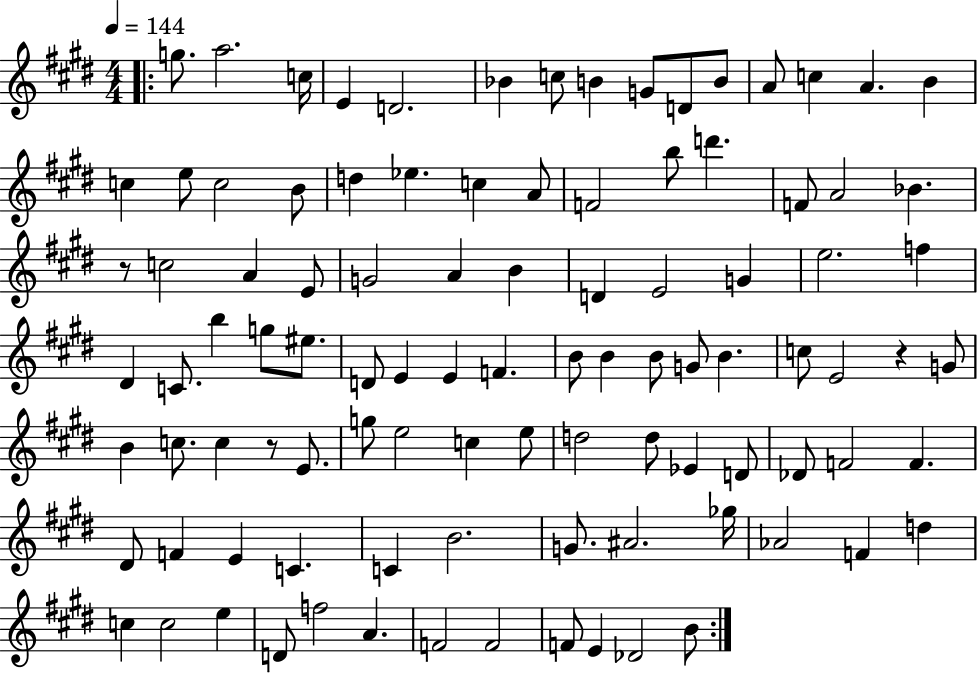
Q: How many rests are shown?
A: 3